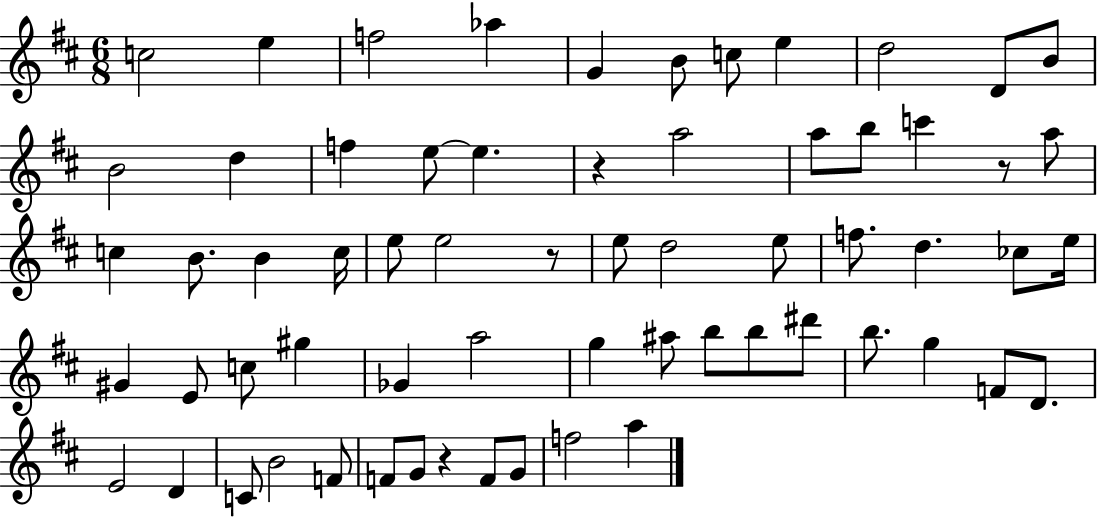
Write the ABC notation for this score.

X:1
T:
M:6/8
L:1/8
K:D
=c4 e2 | =f4 _a2 | G2 B =c e2 | d4 D B |
B4 d2 | =f2 e- e3 | z2 a4 | a b =c'2 z a |
=c2 B3/2 B2 =c/2 | e e4 z | e d4 e | =f3/2 d3 _c e/2 |
^G2 E =c ^g2 | _G2 a4 | g2 ^a b b ^d' | b3/2 g2 =F D3/2 |
E4 D2 | =C B4 =F | =F G z2 =F G | =f4 a2 |]